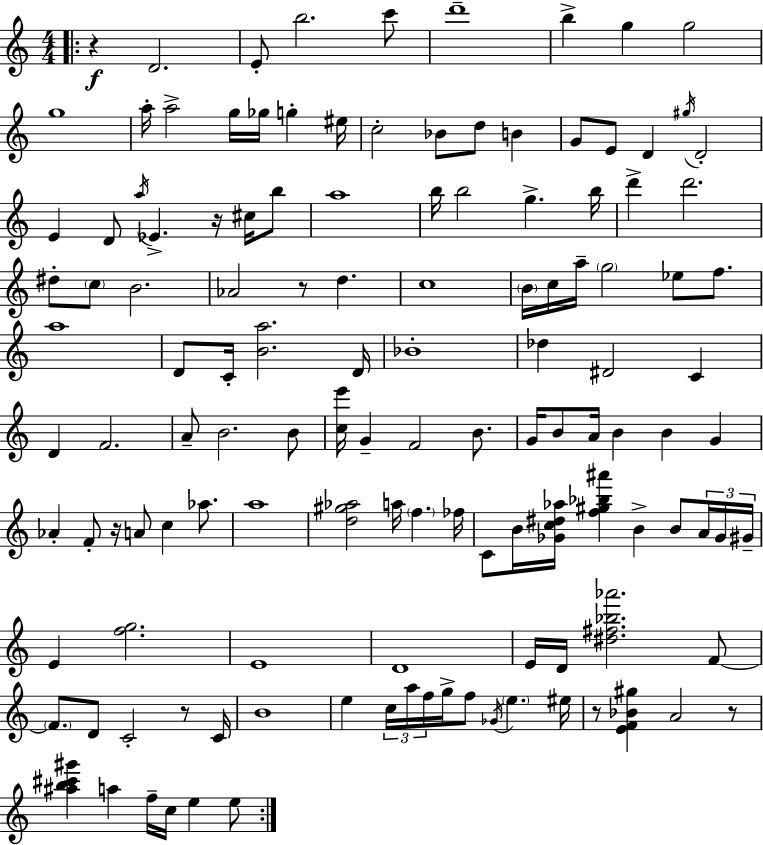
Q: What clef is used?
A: treble